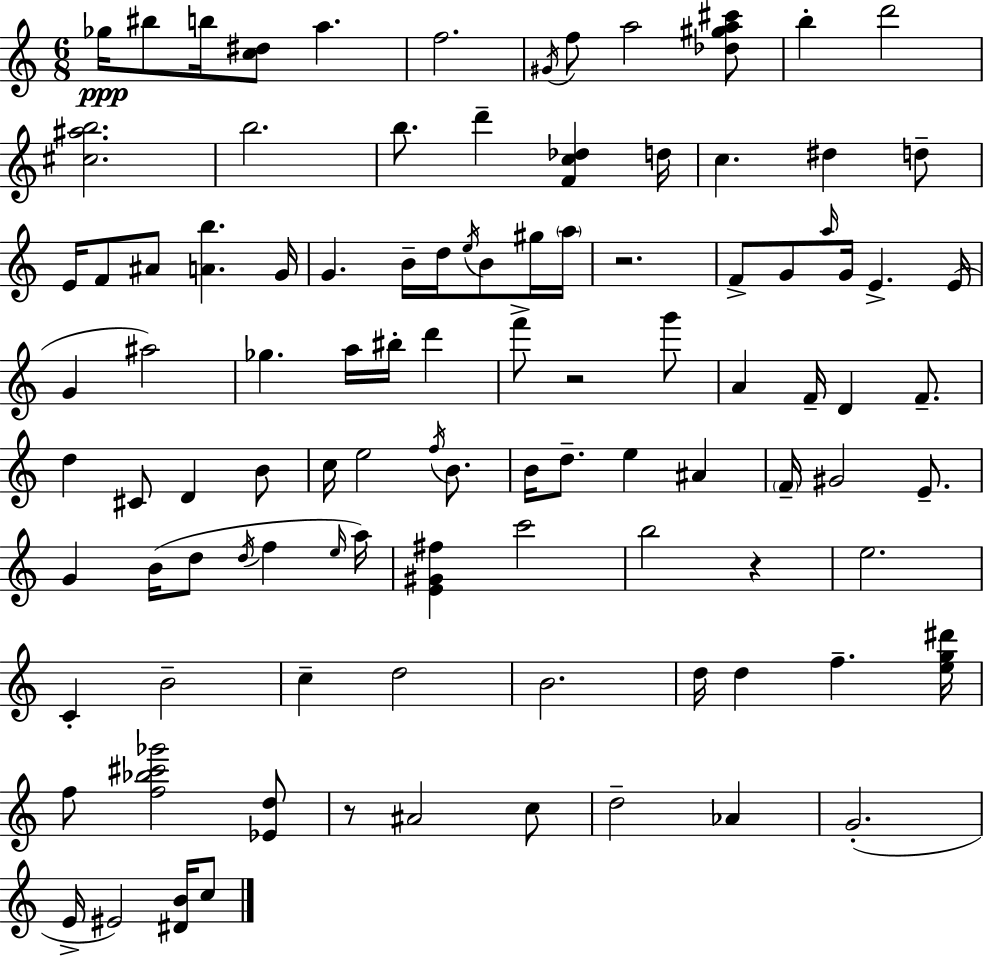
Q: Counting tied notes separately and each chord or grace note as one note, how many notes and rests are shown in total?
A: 102